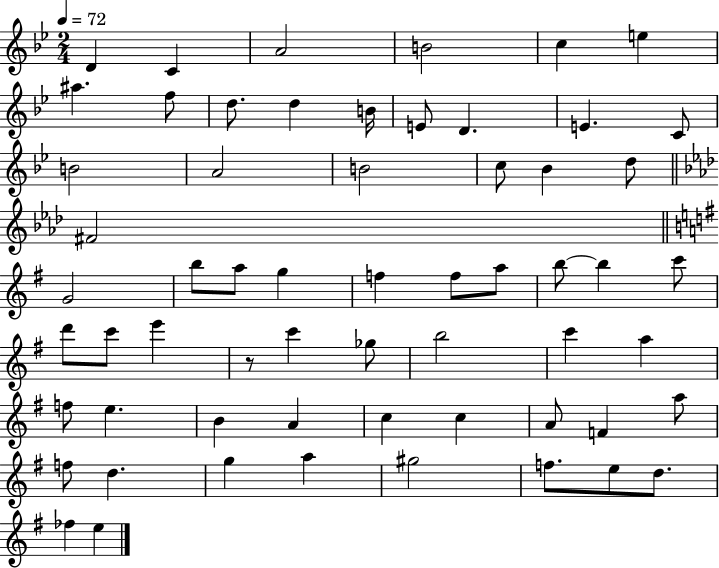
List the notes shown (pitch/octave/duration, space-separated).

D4/q C4/q A4/h B4/h C5/q E5/q A#5/q. F5/e D5/e. D5/q B4/s E4/e D4/q. E4/q. C4/e B4/h A4/h B4/h C5/e Bb4/q D5/e F#4/h G4/h B5/e A5/e G5/q F5/q F5/e A5/e B5/e B5/q C6/e D6/e C6/e E6/q R/e C6/q Gb5/e B5/h C6/q A5/q F5/e E5/q. B4/q A4/q C5/q C5/q A4/e F4/q A5/e F5/e D5/q. G5/q A5/q G#5/h F5/e. E5/e D5/e. Fb5/q E5/q